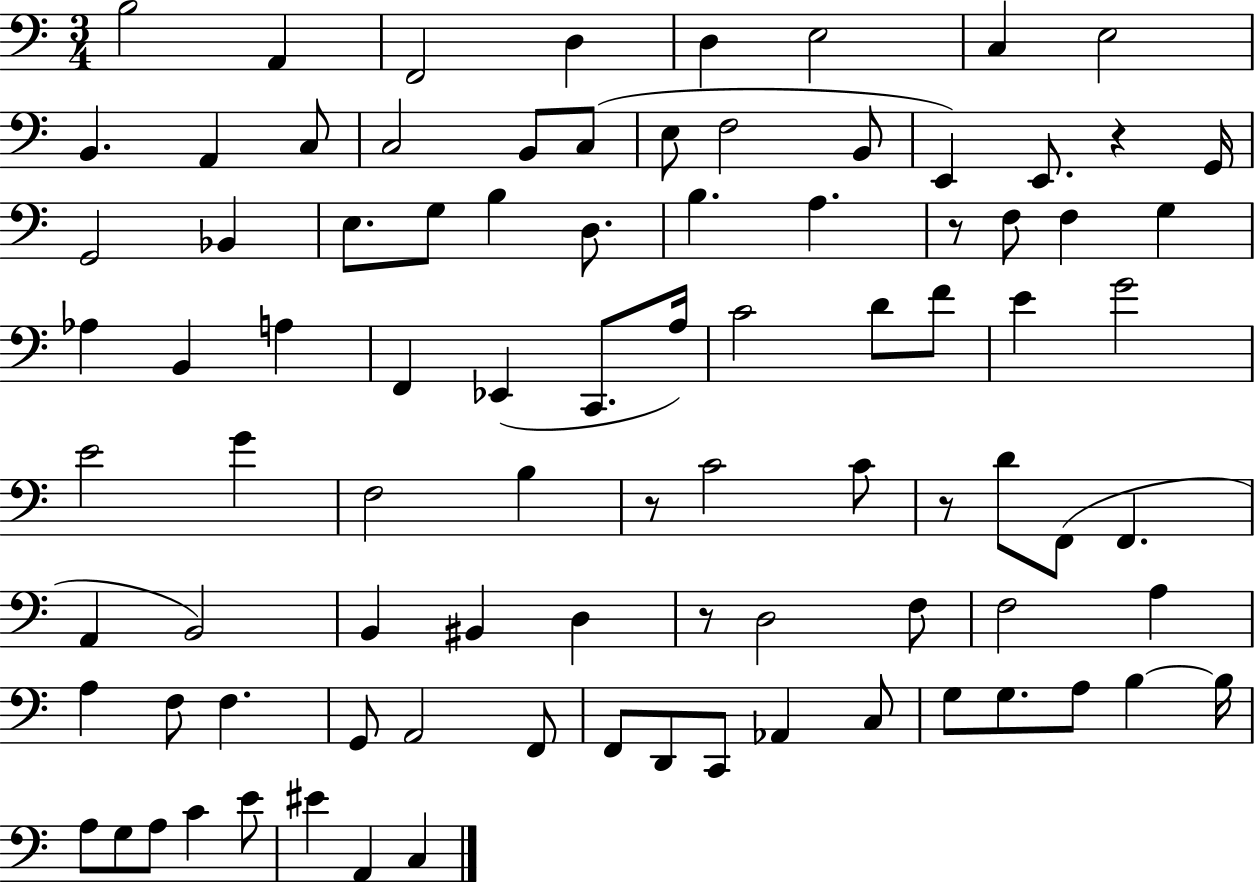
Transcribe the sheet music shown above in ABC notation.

X:1
T:
M:3/4
L:1/8
K:C clef=bass
B,4 A,,2 | F,,4 D,2 | D,2 E,4 | C,2 E,4 |
B,,3 A,,2 C, | C,4 B,, (C, | E, F,4 B,, | E,,2) E,,3/2 z2 G,,/2 |
G,,4 _B,,2 | E,3/2 G, B,2 D,3/2 | B,3 A,3 | z F, F,2 G,2 |
_A,2 B,,2 =A,2 | F,,2 (_E,,2 C,,3/2 A,/2) | C4 D F | E2 G4 |
E4 G2 | F,4 B,2 | z C4 C | z D (F,, F,,3 |
A,,2 B,,4) | B,,2 ^B,,2 D,2 | z D,4 F, | F,4 A,2 |
A,2 F, F,3 | G,, A,,4 F,, | F,, D,, C,, _A,,2 C, | G, G,3/2 A, B,2- B,/2 |
A, G, A, C2 E | ^E2 A,,2 C,2 |]